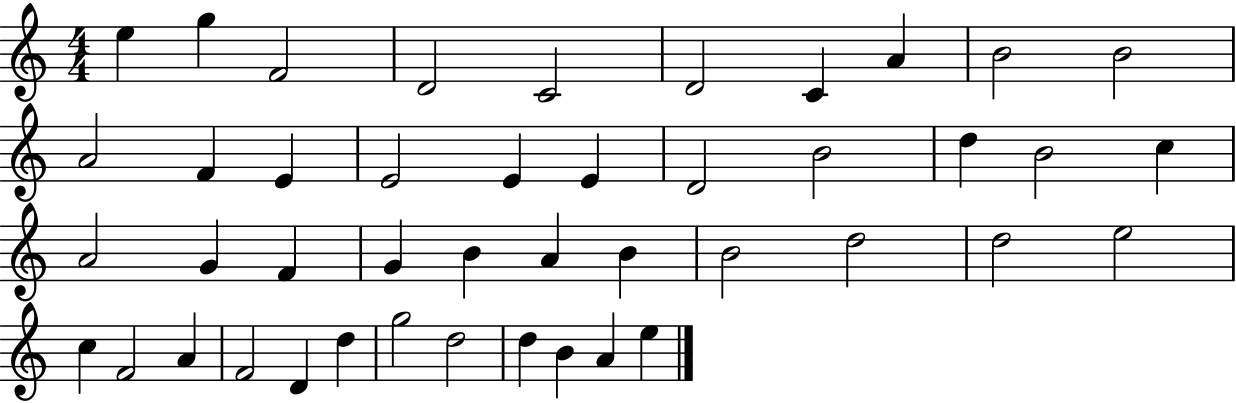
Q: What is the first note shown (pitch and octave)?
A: E5